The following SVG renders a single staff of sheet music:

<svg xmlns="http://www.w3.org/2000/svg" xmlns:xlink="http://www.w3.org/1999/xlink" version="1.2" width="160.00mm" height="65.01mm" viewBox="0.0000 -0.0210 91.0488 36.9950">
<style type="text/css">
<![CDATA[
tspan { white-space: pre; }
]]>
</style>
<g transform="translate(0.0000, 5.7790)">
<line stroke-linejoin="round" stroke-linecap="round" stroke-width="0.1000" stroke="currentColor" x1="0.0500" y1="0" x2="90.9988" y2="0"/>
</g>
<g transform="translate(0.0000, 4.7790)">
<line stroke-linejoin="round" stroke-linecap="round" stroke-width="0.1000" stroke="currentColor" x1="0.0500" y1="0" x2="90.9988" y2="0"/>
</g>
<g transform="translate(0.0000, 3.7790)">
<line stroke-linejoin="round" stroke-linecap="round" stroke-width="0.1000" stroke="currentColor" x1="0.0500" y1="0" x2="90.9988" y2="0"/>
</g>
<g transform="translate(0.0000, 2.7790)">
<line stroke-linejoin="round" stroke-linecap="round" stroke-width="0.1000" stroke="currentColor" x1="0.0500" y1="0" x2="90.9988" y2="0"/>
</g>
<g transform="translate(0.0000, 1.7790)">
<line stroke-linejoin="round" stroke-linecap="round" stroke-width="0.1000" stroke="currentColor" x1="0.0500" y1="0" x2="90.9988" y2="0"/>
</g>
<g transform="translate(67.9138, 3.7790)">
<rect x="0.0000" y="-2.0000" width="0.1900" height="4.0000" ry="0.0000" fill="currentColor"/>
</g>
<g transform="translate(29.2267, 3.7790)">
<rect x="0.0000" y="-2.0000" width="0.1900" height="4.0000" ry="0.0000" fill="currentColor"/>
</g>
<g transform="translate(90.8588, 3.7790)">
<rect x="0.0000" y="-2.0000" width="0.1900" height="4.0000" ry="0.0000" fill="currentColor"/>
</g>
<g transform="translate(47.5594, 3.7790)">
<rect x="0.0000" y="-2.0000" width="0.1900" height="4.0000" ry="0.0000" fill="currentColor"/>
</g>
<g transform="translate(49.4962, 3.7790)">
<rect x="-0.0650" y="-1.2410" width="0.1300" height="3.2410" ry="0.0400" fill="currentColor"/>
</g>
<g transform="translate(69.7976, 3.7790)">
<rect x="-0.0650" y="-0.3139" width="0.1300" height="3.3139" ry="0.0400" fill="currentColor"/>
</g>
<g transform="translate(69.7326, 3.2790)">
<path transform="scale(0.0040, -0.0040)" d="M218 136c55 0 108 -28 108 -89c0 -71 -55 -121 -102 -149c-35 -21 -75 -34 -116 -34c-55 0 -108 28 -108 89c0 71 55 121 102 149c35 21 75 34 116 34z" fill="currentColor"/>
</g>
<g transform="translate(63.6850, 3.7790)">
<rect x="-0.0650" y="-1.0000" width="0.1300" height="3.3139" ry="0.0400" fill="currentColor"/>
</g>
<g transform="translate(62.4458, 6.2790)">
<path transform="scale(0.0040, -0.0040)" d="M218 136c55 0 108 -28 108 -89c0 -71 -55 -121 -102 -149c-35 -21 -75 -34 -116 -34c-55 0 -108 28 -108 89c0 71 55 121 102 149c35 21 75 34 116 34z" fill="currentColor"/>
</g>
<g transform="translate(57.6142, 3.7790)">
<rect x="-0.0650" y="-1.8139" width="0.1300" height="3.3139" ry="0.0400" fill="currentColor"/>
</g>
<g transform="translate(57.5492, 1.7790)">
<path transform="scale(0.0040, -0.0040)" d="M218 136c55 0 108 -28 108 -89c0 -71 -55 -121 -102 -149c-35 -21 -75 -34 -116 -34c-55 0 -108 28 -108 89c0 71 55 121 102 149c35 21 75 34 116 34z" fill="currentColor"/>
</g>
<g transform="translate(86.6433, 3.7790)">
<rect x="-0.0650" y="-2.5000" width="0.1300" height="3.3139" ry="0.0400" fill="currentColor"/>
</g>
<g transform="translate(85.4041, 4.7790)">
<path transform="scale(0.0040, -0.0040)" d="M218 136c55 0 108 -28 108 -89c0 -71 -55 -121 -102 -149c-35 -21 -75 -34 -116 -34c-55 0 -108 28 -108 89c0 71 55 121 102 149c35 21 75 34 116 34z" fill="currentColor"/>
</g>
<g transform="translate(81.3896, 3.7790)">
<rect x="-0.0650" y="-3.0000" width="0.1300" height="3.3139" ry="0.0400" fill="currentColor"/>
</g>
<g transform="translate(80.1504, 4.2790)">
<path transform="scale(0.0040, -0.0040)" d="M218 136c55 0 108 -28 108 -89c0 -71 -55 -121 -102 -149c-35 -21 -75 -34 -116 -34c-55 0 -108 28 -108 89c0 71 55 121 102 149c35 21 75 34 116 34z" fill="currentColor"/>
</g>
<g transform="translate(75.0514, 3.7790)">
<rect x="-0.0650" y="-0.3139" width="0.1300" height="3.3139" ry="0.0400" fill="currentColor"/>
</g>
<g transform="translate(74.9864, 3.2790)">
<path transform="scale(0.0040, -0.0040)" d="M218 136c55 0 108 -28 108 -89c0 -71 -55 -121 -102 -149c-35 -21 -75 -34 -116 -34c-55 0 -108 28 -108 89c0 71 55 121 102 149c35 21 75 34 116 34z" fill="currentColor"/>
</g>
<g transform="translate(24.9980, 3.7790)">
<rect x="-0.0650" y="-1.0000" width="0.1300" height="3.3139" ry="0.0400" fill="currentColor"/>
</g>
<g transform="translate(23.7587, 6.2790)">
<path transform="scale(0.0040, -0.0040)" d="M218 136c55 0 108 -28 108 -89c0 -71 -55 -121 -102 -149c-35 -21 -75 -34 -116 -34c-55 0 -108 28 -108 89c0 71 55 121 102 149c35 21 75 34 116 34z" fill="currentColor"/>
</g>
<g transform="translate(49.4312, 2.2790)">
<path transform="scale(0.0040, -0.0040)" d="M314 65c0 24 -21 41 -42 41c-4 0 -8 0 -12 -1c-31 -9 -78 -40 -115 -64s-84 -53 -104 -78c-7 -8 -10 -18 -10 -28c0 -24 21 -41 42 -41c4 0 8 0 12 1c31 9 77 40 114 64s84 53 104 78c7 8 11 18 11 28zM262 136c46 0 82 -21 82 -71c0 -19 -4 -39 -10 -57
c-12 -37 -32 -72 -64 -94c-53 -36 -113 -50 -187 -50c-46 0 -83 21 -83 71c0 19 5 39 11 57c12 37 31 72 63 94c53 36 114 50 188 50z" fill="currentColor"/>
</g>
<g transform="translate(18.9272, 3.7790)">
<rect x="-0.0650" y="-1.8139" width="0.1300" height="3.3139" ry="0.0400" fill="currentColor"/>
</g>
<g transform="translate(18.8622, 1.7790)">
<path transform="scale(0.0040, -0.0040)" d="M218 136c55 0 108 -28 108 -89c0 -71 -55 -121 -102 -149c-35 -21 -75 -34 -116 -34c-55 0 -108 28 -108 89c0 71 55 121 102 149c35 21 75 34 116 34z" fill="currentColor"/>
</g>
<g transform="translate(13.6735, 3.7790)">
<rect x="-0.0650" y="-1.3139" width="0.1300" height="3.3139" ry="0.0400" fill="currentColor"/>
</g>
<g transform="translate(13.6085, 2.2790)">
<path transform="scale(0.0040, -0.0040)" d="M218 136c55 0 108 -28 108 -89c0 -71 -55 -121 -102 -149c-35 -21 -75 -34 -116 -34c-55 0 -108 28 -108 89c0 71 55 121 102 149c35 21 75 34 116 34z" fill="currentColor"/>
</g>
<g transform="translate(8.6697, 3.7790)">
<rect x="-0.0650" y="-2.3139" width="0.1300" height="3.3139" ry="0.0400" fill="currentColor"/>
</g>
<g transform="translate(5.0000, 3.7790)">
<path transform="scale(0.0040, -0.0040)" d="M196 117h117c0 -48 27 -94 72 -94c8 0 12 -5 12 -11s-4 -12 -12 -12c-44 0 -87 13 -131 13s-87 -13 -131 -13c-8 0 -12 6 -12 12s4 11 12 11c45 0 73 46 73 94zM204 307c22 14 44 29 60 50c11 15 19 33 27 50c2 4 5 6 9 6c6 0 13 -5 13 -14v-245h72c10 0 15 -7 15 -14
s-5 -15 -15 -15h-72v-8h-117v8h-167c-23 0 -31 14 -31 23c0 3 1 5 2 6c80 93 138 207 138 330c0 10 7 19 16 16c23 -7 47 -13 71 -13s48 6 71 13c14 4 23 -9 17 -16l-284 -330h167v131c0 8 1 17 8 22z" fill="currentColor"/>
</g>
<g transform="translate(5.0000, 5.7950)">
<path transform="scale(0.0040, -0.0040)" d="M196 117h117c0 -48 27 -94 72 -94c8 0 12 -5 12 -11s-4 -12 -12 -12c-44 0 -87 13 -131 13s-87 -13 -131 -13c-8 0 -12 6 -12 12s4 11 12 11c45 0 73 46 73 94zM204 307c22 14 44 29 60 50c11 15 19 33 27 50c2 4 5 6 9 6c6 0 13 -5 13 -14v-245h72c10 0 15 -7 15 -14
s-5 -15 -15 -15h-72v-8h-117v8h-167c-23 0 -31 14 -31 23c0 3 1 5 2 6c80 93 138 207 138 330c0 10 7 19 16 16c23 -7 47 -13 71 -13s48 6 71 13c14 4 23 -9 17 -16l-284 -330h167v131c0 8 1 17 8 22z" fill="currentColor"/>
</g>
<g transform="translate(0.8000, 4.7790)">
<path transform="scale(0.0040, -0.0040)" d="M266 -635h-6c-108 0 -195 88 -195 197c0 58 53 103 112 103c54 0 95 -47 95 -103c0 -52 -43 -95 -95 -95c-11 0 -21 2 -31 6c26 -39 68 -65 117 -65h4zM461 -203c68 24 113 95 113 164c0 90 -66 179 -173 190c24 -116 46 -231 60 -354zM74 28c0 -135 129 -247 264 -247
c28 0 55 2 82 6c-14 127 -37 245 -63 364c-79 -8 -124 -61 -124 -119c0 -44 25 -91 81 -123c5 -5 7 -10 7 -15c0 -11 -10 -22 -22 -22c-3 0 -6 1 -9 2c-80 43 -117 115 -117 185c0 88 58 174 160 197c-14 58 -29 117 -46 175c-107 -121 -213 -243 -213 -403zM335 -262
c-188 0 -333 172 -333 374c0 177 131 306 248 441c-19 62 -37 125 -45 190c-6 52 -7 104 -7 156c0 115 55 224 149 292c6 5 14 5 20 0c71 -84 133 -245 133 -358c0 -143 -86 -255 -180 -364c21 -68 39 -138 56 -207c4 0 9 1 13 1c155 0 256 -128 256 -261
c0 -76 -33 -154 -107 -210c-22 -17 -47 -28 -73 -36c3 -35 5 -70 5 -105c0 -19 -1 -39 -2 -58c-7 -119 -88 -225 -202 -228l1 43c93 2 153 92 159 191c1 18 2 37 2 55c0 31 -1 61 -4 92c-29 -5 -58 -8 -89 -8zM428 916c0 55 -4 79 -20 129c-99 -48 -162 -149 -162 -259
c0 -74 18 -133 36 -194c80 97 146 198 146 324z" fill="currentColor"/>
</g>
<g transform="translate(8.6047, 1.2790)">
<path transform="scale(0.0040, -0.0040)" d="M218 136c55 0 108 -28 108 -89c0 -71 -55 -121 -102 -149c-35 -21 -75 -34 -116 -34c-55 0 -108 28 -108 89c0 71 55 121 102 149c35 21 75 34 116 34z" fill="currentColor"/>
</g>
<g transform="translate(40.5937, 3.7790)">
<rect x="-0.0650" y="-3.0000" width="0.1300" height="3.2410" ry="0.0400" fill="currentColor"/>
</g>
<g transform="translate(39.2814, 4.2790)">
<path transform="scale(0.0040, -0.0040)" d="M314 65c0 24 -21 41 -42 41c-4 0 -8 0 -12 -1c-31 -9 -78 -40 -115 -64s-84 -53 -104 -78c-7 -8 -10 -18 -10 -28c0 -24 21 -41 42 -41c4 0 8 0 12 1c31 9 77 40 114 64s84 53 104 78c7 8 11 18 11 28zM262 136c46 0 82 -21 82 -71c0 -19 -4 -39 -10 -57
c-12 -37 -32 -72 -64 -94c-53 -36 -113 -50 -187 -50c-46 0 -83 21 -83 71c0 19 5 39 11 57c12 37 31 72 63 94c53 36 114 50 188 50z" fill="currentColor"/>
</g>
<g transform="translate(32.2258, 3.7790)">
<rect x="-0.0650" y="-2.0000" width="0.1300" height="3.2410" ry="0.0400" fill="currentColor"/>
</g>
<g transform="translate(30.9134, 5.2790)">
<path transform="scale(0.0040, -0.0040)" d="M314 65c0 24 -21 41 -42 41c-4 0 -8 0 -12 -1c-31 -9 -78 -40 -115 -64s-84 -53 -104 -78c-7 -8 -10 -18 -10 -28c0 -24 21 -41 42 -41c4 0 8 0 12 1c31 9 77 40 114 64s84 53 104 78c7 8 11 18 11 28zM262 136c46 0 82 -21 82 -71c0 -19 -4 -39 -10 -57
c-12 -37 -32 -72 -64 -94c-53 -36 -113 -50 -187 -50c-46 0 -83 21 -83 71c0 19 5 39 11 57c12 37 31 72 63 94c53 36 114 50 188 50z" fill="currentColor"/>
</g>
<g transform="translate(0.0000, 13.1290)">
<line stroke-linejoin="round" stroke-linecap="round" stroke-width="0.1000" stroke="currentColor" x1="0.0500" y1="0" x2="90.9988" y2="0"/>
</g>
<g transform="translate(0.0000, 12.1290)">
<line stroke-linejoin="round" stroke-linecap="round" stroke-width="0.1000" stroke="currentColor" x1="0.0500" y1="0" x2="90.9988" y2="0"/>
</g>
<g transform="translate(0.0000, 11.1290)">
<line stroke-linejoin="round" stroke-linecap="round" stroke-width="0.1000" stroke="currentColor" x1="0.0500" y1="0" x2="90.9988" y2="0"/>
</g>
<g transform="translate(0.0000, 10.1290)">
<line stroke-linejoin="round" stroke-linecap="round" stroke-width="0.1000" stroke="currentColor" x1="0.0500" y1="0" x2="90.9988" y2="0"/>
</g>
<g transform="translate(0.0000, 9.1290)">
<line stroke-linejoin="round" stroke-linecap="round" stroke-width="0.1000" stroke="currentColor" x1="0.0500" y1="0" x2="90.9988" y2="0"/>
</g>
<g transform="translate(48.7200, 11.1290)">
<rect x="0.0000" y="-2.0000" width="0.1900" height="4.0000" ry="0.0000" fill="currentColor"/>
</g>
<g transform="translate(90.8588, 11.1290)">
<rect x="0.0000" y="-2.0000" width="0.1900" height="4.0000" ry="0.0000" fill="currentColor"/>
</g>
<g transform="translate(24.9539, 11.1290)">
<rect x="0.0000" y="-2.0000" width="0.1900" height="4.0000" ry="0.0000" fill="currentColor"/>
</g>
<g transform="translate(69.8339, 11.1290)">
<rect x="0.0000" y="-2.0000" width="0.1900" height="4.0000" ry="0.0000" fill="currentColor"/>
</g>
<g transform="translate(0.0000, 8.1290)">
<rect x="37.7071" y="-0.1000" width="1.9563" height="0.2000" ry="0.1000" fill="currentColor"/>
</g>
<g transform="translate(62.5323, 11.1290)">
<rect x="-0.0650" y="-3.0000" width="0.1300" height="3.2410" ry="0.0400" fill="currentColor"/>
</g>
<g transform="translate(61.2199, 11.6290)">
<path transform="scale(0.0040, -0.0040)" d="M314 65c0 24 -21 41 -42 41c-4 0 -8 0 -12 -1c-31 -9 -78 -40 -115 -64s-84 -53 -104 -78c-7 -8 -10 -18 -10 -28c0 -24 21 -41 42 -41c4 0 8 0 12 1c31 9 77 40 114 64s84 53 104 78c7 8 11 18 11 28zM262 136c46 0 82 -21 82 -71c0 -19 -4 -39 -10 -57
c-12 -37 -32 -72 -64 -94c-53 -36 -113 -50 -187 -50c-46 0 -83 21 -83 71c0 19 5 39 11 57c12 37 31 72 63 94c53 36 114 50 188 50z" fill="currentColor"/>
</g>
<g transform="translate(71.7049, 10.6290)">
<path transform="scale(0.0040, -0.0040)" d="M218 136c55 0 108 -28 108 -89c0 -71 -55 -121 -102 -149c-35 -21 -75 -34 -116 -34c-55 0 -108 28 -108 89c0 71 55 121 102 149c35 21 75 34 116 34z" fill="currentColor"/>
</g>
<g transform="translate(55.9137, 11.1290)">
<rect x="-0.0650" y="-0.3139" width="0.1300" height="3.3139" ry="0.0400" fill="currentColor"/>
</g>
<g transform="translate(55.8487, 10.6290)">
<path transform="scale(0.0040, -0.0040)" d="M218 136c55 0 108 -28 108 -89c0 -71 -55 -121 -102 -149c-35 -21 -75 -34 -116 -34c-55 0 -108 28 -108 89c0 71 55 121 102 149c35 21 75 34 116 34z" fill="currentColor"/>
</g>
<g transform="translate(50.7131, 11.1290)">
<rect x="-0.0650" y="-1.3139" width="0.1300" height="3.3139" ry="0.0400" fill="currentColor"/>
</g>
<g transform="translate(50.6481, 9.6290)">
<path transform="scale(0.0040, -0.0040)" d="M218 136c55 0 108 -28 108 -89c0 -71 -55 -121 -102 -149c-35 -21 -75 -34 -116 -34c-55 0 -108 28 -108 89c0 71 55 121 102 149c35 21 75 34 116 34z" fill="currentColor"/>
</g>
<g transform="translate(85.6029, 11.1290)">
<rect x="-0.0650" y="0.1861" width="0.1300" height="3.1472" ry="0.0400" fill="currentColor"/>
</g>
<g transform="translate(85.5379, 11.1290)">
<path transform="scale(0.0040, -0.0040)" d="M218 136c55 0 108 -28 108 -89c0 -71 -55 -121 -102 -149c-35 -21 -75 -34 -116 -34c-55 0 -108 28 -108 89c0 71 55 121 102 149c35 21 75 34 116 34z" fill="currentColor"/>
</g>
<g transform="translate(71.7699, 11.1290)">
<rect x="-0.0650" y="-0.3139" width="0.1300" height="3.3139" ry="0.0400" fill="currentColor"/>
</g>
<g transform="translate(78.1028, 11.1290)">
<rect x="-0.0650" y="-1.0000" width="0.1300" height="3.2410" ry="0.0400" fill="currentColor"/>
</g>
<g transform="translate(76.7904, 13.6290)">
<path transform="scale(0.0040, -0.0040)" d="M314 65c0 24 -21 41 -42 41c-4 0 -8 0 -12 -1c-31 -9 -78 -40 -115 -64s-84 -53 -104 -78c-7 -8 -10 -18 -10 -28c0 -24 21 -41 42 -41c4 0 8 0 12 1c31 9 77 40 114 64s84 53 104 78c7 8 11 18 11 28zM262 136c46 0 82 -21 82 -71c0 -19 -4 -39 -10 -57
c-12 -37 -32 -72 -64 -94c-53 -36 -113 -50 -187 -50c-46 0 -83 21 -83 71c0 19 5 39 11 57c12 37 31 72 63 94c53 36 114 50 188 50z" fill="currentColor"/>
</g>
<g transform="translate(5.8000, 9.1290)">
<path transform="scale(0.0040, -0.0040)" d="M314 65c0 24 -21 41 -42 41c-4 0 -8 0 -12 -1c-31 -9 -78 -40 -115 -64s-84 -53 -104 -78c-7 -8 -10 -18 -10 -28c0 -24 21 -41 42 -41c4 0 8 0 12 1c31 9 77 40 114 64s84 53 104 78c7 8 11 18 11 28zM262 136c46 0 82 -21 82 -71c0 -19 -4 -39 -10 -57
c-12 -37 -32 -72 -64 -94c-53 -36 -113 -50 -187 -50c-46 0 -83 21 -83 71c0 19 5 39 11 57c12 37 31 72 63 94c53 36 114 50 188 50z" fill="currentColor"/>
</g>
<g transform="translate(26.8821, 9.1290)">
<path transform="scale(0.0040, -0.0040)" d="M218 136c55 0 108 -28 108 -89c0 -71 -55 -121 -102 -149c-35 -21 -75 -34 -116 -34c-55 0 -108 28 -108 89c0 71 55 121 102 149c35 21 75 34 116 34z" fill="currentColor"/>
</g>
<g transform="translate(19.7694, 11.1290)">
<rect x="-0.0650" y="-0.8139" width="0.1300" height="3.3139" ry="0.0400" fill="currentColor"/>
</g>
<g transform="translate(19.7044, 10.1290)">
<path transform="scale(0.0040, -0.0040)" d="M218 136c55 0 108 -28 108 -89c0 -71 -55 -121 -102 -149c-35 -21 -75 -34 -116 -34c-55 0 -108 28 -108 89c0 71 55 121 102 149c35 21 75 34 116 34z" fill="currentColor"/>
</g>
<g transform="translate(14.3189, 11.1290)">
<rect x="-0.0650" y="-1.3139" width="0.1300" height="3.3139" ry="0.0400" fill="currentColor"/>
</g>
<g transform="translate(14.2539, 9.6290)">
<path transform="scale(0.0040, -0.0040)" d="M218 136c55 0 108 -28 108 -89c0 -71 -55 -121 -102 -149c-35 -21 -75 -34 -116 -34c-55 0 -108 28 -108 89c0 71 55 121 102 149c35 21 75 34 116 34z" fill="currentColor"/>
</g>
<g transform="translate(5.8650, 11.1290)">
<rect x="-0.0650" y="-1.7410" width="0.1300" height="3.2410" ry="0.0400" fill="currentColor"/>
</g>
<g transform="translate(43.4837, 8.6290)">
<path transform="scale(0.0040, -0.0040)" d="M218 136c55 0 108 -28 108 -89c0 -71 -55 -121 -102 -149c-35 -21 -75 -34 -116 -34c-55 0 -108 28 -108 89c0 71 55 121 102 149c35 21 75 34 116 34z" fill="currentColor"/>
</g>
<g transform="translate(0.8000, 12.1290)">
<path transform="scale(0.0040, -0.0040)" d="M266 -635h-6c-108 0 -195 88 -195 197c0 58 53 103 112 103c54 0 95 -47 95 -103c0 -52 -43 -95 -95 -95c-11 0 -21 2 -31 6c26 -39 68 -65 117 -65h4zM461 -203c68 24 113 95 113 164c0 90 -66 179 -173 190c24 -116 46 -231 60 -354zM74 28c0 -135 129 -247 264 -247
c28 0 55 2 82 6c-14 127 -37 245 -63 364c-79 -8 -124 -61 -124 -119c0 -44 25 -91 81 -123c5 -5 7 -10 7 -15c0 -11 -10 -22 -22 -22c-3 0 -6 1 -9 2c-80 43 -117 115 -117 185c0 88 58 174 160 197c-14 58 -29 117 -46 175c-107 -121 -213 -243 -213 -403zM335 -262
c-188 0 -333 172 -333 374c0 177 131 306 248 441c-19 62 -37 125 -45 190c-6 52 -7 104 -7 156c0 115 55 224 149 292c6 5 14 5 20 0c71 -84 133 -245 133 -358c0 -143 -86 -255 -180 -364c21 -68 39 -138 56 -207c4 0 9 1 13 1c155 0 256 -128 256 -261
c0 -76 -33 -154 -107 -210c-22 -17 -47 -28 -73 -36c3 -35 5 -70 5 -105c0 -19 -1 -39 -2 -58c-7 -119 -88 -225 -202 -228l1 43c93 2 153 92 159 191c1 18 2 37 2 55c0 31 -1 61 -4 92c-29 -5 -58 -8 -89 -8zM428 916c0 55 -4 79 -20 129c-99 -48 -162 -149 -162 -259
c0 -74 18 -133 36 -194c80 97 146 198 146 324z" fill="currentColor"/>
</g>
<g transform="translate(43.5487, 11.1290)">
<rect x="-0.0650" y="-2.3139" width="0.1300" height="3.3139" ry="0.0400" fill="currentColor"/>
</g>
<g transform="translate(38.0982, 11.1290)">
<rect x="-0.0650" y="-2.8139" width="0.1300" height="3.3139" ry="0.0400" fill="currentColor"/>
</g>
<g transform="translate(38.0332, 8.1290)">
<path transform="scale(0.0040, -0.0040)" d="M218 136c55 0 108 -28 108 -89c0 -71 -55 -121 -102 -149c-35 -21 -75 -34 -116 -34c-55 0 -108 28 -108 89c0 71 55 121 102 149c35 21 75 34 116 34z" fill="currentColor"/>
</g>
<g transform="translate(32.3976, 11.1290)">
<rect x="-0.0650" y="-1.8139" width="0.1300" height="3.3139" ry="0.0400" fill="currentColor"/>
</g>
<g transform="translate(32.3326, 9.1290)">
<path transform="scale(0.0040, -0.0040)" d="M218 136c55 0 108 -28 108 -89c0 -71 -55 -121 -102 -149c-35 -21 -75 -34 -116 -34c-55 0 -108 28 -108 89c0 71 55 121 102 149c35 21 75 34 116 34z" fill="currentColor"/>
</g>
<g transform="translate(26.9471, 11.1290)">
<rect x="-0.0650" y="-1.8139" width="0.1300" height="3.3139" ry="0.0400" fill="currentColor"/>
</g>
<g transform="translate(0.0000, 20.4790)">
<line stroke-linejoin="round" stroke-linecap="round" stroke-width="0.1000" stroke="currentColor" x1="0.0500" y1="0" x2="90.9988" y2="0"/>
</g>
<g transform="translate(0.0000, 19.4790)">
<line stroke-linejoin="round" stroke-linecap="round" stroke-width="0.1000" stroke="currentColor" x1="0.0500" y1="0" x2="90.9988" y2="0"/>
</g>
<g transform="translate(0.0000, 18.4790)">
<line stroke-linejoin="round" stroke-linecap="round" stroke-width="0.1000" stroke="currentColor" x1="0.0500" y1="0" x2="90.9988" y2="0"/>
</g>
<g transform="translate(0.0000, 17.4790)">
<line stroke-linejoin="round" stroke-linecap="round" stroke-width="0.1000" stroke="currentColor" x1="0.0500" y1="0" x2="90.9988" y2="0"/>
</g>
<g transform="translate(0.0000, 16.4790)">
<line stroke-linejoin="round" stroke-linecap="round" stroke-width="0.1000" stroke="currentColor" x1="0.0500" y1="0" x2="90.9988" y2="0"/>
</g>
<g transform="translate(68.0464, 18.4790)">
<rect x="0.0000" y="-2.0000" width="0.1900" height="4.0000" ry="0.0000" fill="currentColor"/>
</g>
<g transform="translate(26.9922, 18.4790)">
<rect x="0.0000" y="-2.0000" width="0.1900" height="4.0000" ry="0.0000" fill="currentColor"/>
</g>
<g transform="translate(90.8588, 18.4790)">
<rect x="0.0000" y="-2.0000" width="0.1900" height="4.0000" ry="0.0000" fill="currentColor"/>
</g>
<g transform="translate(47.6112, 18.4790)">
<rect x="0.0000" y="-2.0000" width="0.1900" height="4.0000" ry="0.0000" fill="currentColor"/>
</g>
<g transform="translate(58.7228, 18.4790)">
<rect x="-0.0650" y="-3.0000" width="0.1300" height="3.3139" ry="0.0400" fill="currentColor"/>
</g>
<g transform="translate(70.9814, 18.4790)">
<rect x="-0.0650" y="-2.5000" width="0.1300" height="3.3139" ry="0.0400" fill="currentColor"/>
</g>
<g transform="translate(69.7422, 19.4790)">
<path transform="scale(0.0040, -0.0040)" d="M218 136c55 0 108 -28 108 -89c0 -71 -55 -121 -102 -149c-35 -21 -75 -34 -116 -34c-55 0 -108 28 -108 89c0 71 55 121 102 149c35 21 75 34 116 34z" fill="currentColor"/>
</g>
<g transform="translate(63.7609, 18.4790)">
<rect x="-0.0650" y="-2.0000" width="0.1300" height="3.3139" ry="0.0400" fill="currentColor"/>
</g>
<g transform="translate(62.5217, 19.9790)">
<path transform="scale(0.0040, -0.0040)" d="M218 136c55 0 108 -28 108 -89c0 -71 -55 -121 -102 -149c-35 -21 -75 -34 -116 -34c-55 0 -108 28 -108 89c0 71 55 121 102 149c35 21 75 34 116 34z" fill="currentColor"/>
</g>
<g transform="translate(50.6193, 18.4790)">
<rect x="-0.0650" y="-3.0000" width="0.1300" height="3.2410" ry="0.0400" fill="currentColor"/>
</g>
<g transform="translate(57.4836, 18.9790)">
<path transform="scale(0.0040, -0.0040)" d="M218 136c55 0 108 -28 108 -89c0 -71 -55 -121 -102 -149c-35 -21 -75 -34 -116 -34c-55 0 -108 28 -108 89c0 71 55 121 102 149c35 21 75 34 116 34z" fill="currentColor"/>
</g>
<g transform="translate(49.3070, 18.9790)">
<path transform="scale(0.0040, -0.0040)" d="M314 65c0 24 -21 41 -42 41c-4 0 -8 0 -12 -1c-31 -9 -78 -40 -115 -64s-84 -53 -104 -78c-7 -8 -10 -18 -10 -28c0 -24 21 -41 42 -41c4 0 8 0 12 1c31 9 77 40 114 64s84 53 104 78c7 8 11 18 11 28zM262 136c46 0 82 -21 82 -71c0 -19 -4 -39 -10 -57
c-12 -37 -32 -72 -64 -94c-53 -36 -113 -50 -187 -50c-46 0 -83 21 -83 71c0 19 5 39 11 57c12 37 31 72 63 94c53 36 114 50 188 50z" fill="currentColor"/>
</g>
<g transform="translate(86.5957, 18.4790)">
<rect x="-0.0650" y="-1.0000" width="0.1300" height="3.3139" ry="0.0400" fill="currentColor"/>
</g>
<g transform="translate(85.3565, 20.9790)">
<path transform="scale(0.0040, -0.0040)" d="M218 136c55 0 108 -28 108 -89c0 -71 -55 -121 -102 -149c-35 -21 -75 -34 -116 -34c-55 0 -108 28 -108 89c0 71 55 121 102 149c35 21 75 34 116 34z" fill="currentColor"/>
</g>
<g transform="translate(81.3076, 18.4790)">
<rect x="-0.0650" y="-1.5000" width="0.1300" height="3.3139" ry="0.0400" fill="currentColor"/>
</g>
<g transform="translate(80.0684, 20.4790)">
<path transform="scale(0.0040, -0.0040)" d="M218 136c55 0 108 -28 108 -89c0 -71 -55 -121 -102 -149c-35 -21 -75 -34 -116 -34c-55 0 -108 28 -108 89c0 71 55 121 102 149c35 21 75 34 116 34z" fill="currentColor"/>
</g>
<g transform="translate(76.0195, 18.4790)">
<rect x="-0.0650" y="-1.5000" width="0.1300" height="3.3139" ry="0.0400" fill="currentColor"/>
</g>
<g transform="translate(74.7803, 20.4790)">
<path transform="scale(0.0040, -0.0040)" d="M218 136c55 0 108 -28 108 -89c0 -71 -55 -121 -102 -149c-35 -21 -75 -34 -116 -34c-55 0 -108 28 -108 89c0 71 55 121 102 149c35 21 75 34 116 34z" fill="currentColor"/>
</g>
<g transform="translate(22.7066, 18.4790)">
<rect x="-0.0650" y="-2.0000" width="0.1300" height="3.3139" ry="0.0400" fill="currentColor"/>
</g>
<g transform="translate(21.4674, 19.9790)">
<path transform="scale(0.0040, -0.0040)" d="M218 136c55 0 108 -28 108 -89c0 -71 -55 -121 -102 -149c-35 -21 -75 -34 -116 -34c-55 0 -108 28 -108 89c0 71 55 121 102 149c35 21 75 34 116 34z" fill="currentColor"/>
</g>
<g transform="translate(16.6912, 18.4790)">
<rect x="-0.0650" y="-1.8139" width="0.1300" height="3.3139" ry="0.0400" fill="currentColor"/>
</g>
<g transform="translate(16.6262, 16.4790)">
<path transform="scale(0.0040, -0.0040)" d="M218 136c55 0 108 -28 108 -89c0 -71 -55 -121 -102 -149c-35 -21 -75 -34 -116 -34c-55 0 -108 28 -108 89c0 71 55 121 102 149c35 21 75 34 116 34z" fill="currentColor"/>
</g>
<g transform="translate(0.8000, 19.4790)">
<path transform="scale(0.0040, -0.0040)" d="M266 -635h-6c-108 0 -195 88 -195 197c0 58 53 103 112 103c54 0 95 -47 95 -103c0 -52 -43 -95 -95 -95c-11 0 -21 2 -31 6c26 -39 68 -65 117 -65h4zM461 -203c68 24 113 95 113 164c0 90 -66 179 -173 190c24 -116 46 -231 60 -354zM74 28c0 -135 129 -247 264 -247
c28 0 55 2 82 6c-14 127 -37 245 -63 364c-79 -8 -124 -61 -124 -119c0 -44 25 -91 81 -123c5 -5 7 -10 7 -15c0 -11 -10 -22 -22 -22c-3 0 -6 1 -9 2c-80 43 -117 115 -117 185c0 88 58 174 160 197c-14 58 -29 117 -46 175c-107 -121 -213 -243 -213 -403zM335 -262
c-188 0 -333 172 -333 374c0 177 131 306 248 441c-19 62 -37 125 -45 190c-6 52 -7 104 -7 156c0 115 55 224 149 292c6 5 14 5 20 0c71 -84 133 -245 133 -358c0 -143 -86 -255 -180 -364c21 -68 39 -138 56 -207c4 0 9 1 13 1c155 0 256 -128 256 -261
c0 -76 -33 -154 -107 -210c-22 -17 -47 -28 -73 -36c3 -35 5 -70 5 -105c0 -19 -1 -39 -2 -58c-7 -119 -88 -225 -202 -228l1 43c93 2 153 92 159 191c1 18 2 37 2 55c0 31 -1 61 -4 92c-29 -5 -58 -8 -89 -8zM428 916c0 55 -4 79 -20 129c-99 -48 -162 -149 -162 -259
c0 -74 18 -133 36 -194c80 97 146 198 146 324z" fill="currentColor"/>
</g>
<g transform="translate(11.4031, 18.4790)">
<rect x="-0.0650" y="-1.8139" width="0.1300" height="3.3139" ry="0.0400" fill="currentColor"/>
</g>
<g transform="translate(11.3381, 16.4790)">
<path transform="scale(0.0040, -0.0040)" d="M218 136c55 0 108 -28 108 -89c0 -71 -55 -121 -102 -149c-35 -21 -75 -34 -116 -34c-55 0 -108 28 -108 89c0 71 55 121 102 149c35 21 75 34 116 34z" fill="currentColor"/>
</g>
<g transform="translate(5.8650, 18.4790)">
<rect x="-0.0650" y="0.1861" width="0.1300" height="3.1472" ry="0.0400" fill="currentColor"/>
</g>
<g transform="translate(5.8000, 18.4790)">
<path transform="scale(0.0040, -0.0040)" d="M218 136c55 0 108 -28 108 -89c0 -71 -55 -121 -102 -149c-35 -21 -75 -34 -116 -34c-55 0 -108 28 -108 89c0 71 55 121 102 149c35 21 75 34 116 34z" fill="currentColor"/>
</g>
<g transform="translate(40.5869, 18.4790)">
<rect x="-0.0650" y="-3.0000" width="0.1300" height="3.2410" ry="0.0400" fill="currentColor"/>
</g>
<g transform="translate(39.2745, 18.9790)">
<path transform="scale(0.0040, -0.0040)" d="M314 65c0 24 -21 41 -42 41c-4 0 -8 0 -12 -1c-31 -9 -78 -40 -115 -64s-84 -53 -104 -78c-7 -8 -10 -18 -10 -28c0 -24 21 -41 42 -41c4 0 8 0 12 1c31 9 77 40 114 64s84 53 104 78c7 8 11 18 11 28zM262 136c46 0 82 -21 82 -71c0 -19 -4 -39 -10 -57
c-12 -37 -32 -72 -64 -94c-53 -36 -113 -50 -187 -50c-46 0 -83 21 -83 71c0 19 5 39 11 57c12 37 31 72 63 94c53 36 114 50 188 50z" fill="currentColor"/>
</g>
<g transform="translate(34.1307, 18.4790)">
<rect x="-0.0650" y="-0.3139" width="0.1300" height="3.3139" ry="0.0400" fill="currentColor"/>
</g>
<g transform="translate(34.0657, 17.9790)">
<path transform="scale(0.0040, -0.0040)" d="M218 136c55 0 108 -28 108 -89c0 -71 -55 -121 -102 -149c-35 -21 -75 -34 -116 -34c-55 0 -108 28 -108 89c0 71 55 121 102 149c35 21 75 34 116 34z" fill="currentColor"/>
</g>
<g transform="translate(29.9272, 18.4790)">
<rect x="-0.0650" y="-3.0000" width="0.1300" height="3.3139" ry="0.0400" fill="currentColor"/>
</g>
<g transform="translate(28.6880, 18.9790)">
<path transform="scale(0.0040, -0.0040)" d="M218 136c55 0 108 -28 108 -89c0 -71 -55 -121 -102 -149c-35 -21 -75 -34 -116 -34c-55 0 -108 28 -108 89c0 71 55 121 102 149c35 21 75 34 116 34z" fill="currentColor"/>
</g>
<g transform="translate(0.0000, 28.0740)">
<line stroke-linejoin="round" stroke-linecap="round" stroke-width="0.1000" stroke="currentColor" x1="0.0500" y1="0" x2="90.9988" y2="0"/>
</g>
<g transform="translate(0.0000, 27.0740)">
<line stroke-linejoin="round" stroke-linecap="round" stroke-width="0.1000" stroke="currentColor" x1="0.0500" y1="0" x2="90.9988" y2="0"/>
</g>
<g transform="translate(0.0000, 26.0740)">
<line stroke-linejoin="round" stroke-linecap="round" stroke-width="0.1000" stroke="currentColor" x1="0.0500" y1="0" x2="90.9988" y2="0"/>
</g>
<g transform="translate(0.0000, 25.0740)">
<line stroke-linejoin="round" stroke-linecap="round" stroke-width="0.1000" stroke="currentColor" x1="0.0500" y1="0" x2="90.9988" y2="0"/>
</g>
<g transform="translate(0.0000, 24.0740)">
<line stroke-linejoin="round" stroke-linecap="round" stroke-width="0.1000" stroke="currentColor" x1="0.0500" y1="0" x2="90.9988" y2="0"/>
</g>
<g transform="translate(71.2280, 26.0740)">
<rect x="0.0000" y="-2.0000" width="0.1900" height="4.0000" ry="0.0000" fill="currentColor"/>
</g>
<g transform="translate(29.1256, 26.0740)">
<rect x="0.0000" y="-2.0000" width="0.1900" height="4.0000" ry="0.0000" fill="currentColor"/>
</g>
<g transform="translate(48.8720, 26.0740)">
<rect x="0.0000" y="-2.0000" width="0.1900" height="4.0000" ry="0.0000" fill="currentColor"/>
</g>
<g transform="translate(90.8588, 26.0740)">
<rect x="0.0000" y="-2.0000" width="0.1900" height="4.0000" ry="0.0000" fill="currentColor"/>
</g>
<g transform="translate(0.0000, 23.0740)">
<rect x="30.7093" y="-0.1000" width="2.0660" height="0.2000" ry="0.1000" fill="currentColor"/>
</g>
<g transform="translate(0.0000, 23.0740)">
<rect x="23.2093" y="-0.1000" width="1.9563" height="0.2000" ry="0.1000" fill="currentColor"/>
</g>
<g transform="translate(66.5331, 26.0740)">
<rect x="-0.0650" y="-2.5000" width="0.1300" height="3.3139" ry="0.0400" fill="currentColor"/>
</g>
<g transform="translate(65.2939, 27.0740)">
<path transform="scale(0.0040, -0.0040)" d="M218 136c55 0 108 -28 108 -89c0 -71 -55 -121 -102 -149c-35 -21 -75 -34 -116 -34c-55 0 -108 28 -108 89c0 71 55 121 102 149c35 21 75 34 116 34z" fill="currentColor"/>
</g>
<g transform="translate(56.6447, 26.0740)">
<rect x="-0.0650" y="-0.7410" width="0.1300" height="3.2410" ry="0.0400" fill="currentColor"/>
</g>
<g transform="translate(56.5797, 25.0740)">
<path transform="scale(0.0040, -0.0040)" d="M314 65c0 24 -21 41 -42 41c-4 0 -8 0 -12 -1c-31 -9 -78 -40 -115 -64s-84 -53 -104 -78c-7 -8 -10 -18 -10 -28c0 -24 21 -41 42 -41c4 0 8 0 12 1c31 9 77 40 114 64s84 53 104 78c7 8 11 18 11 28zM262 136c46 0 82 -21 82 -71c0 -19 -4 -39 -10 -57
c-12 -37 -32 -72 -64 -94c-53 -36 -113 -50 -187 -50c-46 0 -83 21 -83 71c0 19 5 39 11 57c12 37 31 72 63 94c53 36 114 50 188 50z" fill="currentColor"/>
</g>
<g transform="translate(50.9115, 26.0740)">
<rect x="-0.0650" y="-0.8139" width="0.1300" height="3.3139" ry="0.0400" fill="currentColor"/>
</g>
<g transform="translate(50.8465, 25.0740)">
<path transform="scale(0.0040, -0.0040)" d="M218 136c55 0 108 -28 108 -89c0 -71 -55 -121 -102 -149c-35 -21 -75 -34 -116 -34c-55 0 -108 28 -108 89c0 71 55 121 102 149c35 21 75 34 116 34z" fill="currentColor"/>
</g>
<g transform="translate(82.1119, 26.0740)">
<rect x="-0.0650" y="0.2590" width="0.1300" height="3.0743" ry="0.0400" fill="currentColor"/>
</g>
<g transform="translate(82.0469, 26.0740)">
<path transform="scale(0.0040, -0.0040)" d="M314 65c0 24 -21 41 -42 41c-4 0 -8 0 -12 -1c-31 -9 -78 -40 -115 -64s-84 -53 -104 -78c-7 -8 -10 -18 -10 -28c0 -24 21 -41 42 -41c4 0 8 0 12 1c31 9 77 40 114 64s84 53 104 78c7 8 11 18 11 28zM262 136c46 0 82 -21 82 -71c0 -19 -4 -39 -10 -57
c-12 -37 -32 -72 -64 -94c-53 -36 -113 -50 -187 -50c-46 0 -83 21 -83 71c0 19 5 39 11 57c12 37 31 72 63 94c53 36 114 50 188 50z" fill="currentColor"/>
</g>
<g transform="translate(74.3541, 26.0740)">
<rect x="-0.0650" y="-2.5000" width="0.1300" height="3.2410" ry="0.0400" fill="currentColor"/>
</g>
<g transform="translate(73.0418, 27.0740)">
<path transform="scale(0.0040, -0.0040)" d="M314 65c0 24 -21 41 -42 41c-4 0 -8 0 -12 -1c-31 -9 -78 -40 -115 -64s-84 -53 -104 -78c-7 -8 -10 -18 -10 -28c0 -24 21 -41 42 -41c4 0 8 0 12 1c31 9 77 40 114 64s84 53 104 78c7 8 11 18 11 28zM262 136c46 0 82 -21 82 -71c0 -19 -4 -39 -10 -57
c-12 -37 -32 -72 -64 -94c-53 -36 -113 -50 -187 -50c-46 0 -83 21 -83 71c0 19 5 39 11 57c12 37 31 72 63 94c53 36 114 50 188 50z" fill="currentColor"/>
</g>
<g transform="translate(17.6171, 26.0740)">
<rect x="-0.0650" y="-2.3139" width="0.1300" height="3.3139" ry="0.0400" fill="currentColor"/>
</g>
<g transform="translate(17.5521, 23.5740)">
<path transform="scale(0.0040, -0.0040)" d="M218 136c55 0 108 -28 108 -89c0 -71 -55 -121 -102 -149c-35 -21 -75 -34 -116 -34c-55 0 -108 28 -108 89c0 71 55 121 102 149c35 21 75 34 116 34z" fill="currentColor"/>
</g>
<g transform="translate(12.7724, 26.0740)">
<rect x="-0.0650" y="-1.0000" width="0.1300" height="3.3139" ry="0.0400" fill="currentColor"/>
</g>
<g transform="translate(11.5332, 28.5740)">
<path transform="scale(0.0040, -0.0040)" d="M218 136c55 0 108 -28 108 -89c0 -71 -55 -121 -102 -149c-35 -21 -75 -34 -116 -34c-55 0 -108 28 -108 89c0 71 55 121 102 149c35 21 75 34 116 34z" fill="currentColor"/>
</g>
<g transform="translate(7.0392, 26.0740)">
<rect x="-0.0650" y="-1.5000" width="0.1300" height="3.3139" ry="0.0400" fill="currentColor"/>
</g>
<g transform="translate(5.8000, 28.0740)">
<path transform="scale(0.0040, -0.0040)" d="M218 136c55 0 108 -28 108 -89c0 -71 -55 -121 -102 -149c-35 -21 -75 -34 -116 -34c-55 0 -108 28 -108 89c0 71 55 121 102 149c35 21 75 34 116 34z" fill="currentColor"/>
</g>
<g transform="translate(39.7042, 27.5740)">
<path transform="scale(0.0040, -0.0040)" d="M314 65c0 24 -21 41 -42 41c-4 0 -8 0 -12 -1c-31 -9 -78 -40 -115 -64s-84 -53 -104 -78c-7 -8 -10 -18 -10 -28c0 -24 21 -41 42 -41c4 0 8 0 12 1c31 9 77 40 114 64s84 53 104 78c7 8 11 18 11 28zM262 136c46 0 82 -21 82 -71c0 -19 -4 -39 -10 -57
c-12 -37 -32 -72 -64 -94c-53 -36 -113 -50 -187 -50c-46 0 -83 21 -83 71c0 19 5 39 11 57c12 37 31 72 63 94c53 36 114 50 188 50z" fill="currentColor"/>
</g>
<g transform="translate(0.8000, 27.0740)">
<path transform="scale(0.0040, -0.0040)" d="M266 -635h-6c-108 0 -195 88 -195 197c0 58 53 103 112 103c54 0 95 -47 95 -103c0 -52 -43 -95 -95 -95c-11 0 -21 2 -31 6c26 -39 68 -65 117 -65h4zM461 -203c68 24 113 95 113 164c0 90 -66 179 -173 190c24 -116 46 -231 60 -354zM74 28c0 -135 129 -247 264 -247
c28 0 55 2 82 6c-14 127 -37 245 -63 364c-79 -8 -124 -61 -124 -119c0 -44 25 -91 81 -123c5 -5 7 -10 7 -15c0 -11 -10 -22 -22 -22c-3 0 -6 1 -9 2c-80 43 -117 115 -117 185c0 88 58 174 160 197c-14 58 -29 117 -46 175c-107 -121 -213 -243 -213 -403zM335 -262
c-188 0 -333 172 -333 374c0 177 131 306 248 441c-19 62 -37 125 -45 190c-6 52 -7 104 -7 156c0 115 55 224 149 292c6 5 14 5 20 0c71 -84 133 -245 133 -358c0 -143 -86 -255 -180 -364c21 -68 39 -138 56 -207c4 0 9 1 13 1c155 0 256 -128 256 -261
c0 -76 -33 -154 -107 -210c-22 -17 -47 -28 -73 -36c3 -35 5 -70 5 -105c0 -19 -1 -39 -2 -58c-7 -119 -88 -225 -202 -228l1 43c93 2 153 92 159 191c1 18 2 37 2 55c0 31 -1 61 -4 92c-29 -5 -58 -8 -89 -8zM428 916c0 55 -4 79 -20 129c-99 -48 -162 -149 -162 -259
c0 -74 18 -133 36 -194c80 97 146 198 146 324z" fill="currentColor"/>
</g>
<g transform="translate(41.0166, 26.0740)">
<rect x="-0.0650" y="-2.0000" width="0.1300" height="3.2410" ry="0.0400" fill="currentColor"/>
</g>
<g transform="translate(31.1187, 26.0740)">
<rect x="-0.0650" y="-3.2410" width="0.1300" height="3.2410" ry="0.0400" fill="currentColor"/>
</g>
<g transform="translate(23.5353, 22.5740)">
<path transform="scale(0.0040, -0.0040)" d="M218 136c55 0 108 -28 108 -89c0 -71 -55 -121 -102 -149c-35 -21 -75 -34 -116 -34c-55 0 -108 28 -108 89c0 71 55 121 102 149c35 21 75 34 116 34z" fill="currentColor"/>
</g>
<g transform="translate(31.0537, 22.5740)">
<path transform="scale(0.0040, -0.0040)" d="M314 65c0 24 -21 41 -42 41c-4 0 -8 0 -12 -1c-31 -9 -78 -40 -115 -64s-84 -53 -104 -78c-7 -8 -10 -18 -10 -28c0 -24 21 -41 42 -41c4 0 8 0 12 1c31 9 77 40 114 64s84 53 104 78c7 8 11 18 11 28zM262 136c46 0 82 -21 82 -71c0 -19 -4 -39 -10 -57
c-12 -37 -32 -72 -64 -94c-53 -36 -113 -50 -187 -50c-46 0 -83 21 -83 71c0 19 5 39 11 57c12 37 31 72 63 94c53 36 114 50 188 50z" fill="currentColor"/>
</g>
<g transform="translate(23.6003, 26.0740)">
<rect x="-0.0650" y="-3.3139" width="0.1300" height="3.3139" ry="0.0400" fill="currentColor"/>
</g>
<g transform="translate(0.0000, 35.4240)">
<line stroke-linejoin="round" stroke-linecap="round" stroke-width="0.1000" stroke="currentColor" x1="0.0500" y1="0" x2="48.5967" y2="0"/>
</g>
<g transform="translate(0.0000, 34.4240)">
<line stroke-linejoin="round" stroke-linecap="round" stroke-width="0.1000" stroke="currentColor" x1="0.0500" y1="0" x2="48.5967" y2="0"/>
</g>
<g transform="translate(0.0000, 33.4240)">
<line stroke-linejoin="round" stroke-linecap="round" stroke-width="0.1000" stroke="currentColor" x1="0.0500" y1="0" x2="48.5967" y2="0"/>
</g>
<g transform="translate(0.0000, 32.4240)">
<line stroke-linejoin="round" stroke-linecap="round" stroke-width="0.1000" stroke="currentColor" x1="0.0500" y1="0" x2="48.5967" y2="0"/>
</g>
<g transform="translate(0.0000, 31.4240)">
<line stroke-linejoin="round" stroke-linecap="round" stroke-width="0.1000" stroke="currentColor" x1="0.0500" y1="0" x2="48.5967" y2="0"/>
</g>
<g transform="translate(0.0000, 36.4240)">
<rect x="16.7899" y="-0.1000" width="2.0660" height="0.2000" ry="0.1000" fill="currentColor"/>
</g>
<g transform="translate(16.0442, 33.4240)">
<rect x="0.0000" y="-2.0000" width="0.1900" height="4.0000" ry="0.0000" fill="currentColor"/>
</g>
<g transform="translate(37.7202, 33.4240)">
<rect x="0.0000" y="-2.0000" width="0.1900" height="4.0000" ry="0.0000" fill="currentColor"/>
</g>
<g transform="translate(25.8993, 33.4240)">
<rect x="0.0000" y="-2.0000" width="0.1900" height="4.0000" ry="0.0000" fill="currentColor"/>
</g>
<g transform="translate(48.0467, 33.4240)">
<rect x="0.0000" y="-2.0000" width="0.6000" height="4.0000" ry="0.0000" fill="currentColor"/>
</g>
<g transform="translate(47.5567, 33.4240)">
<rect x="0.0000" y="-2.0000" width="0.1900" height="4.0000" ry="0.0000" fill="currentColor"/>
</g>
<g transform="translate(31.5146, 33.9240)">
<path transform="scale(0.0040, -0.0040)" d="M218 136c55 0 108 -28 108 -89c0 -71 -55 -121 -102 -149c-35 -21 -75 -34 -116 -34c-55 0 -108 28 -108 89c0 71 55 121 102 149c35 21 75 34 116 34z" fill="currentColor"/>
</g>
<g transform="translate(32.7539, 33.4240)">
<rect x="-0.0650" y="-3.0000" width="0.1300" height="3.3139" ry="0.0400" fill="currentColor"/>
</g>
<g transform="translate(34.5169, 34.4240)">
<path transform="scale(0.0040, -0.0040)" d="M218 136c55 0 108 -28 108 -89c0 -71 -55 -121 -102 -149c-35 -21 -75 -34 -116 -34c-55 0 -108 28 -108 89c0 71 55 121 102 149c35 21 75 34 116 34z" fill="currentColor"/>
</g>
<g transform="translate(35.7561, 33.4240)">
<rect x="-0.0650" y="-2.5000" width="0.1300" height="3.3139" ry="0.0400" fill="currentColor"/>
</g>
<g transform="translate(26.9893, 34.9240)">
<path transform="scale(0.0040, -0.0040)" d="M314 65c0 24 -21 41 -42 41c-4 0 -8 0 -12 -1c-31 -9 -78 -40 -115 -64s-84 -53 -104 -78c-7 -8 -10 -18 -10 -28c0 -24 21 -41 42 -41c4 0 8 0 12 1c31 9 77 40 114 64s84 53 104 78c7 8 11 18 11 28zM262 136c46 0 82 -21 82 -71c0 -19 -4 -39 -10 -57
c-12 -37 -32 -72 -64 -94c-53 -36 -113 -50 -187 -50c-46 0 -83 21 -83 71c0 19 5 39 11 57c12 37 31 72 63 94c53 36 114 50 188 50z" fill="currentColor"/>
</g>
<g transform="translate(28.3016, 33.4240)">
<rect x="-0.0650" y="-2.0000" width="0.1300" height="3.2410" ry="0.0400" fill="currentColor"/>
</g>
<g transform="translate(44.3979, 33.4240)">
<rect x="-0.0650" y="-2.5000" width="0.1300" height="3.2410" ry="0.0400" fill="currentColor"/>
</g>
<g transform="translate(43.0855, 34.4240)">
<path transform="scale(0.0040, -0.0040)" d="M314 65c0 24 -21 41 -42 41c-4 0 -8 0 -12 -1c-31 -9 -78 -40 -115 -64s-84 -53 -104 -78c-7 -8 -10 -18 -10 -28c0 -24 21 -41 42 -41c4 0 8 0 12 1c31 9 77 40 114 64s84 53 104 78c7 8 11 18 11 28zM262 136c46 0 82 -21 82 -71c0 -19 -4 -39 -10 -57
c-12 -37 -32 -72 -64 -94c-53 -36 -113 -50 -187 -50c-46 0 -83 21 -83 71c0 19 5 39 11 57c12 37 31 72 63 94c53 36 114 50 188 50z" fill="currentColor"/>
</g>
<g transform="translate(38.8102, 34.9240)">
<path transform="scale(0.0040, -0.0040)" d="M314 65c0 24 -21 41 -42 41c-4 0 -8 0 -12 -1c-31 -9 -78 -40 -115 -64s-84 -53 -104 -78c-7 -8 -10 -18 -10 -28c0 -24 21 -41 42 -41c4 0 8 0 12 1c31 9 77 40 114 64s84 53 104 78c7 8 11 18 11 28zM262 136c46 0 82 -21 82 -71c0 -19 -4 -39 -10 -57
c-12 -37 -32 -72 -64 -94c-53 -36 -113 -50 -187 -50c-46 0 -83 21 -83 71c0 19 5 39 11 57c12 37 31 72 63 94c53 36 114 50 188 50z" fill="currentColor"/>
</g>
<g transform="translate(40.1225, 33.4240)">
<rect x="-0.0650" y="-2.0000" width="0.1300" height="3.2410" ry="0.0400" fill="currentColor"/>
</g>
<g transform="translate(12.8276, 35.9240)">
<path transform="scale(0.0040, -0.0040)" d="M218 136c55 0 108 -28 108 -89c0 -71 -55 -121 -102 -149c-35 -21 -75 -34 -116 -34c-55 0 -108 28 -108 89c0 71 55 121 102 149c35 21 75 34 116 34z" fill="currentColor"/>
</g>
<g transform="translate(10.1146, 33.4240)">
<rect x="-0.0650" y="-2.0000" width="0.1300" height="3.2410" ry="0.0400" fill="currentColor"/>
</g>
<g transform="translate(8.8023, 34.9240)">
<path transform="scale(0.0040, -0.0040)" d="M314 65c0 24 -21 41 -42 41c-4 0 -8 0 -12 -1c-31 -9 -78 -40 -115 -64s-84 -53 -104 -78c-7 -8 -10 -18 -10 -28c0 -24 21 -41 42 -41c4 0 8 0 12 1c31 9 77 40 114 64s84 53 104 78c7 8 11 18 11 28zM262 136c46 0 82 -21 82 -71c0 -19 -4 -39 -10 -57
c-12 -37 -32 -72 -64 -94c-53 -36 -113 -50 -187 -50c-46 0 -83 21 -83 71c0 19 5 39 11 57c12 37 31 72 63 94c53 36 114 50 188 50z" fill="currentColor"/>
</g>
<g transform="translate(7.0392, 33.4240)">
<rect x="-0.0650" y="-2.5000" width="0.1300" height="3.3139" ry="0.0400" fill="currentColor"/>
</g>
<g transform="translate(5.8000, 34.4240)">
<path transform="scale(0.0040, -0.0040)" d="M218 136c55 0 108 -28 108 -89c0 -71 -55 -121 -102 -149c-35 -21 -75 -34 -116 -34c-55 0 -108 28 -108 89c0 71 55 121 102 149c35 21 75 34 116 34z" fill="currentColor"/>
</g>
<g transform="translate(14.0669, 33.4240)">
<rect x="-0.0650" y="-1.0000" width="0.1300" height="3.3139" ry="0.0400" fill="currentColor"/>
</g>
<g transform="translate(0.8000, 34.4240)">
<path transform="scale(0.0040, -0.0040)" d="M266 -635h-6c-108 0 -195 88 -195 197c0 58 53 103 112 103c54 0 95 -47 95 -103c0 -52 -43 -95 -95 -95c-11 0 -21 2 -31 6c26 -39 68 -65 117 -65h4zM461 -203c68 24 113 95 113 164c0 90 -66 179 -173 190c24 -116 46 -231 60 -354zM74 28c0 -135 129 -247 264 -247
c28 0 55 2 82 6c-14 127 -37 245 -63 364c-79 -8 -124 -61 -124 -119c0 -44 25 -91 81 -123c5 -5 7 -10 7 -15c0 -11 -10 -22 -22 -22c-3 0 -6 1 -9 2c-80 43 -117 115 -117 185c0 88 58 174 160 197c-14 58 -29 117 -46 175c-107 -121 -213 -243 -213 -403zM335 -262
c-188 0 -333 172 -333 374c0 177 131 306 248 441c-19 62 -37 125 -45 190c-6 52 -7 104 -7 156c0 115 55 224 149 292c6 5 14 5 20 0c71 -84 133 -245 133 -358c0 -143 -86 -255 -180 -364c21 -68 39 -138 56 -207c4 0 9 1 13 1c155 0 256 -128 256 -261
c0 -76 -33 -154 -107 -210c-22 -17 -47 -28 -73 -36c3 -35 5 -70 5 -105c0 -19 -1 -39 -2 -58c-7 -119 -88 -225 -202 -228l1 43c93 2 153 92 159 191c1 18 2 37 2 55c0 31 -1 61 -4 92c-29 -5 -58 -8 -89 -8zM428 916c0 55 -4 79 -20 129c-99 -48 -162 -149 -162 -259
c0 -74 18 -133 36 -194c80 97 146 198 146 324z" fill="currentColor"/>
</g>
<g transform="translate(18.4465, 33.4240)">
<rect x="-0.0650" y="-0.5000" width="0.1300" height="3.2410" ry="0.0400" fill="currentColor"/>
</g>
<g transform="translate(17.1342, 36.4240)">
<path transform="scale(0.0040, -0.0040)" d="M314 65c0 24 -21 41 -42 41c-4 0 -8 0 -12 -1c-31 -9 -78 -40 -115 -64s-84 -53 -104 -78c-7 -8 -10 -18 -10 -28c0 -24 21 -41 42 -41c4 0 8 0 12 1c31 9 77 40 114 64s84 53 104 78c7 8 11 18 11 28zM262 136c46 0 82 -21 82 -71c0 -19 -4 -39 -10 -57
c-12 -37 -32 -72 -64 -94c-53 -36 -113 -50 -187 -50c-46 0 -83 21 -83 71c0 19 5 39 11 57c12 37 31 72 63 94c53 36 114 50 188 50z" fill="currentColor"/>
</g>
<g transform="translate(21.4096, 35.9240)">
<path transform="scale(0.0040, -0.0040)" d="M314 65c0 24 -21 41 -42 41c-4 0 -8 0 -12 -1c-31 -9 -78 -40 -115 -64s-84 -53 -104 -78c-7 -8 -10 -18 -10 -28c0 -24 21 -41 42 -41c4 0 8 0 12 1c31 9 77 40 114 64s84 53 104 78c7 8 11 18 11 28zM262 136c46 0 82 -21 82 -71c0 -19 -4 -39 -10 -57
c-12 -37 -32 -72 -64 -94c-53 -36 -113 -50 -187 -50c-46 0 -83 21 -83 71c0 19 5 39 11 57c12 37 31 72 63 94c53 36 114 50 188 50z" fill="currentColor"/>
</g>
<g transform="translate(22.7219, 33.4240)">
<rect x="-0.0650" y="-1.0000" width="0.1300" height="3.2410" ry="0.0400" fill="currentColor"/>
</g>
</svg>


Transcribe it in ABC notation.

X:1
T:
M:4/4
L:1/8
K:C
g2 e2 f2 D2 | F4 A4 | e4 f2 D2 | c2 c2 A2 G2 |
f4 e2 d2 | f2 f2 a2 g2 | e2 c2 A4 | c2 D4 B2 |
B2 f2 f2 F2 | A2 c2 A4 | A4 A2 F2 | G2 E2 E2 D2 |
E2 D2 g2 b2 | b4 F4 | d2 d4 G2 | G4 B4 |
G2 F4 D2 | C4 D4 | F4 A2 G2 | F4 G4 |]